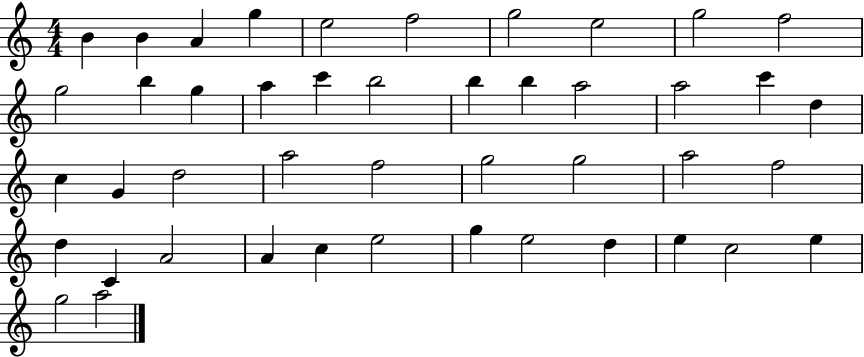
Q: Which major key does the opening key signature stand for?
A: C major